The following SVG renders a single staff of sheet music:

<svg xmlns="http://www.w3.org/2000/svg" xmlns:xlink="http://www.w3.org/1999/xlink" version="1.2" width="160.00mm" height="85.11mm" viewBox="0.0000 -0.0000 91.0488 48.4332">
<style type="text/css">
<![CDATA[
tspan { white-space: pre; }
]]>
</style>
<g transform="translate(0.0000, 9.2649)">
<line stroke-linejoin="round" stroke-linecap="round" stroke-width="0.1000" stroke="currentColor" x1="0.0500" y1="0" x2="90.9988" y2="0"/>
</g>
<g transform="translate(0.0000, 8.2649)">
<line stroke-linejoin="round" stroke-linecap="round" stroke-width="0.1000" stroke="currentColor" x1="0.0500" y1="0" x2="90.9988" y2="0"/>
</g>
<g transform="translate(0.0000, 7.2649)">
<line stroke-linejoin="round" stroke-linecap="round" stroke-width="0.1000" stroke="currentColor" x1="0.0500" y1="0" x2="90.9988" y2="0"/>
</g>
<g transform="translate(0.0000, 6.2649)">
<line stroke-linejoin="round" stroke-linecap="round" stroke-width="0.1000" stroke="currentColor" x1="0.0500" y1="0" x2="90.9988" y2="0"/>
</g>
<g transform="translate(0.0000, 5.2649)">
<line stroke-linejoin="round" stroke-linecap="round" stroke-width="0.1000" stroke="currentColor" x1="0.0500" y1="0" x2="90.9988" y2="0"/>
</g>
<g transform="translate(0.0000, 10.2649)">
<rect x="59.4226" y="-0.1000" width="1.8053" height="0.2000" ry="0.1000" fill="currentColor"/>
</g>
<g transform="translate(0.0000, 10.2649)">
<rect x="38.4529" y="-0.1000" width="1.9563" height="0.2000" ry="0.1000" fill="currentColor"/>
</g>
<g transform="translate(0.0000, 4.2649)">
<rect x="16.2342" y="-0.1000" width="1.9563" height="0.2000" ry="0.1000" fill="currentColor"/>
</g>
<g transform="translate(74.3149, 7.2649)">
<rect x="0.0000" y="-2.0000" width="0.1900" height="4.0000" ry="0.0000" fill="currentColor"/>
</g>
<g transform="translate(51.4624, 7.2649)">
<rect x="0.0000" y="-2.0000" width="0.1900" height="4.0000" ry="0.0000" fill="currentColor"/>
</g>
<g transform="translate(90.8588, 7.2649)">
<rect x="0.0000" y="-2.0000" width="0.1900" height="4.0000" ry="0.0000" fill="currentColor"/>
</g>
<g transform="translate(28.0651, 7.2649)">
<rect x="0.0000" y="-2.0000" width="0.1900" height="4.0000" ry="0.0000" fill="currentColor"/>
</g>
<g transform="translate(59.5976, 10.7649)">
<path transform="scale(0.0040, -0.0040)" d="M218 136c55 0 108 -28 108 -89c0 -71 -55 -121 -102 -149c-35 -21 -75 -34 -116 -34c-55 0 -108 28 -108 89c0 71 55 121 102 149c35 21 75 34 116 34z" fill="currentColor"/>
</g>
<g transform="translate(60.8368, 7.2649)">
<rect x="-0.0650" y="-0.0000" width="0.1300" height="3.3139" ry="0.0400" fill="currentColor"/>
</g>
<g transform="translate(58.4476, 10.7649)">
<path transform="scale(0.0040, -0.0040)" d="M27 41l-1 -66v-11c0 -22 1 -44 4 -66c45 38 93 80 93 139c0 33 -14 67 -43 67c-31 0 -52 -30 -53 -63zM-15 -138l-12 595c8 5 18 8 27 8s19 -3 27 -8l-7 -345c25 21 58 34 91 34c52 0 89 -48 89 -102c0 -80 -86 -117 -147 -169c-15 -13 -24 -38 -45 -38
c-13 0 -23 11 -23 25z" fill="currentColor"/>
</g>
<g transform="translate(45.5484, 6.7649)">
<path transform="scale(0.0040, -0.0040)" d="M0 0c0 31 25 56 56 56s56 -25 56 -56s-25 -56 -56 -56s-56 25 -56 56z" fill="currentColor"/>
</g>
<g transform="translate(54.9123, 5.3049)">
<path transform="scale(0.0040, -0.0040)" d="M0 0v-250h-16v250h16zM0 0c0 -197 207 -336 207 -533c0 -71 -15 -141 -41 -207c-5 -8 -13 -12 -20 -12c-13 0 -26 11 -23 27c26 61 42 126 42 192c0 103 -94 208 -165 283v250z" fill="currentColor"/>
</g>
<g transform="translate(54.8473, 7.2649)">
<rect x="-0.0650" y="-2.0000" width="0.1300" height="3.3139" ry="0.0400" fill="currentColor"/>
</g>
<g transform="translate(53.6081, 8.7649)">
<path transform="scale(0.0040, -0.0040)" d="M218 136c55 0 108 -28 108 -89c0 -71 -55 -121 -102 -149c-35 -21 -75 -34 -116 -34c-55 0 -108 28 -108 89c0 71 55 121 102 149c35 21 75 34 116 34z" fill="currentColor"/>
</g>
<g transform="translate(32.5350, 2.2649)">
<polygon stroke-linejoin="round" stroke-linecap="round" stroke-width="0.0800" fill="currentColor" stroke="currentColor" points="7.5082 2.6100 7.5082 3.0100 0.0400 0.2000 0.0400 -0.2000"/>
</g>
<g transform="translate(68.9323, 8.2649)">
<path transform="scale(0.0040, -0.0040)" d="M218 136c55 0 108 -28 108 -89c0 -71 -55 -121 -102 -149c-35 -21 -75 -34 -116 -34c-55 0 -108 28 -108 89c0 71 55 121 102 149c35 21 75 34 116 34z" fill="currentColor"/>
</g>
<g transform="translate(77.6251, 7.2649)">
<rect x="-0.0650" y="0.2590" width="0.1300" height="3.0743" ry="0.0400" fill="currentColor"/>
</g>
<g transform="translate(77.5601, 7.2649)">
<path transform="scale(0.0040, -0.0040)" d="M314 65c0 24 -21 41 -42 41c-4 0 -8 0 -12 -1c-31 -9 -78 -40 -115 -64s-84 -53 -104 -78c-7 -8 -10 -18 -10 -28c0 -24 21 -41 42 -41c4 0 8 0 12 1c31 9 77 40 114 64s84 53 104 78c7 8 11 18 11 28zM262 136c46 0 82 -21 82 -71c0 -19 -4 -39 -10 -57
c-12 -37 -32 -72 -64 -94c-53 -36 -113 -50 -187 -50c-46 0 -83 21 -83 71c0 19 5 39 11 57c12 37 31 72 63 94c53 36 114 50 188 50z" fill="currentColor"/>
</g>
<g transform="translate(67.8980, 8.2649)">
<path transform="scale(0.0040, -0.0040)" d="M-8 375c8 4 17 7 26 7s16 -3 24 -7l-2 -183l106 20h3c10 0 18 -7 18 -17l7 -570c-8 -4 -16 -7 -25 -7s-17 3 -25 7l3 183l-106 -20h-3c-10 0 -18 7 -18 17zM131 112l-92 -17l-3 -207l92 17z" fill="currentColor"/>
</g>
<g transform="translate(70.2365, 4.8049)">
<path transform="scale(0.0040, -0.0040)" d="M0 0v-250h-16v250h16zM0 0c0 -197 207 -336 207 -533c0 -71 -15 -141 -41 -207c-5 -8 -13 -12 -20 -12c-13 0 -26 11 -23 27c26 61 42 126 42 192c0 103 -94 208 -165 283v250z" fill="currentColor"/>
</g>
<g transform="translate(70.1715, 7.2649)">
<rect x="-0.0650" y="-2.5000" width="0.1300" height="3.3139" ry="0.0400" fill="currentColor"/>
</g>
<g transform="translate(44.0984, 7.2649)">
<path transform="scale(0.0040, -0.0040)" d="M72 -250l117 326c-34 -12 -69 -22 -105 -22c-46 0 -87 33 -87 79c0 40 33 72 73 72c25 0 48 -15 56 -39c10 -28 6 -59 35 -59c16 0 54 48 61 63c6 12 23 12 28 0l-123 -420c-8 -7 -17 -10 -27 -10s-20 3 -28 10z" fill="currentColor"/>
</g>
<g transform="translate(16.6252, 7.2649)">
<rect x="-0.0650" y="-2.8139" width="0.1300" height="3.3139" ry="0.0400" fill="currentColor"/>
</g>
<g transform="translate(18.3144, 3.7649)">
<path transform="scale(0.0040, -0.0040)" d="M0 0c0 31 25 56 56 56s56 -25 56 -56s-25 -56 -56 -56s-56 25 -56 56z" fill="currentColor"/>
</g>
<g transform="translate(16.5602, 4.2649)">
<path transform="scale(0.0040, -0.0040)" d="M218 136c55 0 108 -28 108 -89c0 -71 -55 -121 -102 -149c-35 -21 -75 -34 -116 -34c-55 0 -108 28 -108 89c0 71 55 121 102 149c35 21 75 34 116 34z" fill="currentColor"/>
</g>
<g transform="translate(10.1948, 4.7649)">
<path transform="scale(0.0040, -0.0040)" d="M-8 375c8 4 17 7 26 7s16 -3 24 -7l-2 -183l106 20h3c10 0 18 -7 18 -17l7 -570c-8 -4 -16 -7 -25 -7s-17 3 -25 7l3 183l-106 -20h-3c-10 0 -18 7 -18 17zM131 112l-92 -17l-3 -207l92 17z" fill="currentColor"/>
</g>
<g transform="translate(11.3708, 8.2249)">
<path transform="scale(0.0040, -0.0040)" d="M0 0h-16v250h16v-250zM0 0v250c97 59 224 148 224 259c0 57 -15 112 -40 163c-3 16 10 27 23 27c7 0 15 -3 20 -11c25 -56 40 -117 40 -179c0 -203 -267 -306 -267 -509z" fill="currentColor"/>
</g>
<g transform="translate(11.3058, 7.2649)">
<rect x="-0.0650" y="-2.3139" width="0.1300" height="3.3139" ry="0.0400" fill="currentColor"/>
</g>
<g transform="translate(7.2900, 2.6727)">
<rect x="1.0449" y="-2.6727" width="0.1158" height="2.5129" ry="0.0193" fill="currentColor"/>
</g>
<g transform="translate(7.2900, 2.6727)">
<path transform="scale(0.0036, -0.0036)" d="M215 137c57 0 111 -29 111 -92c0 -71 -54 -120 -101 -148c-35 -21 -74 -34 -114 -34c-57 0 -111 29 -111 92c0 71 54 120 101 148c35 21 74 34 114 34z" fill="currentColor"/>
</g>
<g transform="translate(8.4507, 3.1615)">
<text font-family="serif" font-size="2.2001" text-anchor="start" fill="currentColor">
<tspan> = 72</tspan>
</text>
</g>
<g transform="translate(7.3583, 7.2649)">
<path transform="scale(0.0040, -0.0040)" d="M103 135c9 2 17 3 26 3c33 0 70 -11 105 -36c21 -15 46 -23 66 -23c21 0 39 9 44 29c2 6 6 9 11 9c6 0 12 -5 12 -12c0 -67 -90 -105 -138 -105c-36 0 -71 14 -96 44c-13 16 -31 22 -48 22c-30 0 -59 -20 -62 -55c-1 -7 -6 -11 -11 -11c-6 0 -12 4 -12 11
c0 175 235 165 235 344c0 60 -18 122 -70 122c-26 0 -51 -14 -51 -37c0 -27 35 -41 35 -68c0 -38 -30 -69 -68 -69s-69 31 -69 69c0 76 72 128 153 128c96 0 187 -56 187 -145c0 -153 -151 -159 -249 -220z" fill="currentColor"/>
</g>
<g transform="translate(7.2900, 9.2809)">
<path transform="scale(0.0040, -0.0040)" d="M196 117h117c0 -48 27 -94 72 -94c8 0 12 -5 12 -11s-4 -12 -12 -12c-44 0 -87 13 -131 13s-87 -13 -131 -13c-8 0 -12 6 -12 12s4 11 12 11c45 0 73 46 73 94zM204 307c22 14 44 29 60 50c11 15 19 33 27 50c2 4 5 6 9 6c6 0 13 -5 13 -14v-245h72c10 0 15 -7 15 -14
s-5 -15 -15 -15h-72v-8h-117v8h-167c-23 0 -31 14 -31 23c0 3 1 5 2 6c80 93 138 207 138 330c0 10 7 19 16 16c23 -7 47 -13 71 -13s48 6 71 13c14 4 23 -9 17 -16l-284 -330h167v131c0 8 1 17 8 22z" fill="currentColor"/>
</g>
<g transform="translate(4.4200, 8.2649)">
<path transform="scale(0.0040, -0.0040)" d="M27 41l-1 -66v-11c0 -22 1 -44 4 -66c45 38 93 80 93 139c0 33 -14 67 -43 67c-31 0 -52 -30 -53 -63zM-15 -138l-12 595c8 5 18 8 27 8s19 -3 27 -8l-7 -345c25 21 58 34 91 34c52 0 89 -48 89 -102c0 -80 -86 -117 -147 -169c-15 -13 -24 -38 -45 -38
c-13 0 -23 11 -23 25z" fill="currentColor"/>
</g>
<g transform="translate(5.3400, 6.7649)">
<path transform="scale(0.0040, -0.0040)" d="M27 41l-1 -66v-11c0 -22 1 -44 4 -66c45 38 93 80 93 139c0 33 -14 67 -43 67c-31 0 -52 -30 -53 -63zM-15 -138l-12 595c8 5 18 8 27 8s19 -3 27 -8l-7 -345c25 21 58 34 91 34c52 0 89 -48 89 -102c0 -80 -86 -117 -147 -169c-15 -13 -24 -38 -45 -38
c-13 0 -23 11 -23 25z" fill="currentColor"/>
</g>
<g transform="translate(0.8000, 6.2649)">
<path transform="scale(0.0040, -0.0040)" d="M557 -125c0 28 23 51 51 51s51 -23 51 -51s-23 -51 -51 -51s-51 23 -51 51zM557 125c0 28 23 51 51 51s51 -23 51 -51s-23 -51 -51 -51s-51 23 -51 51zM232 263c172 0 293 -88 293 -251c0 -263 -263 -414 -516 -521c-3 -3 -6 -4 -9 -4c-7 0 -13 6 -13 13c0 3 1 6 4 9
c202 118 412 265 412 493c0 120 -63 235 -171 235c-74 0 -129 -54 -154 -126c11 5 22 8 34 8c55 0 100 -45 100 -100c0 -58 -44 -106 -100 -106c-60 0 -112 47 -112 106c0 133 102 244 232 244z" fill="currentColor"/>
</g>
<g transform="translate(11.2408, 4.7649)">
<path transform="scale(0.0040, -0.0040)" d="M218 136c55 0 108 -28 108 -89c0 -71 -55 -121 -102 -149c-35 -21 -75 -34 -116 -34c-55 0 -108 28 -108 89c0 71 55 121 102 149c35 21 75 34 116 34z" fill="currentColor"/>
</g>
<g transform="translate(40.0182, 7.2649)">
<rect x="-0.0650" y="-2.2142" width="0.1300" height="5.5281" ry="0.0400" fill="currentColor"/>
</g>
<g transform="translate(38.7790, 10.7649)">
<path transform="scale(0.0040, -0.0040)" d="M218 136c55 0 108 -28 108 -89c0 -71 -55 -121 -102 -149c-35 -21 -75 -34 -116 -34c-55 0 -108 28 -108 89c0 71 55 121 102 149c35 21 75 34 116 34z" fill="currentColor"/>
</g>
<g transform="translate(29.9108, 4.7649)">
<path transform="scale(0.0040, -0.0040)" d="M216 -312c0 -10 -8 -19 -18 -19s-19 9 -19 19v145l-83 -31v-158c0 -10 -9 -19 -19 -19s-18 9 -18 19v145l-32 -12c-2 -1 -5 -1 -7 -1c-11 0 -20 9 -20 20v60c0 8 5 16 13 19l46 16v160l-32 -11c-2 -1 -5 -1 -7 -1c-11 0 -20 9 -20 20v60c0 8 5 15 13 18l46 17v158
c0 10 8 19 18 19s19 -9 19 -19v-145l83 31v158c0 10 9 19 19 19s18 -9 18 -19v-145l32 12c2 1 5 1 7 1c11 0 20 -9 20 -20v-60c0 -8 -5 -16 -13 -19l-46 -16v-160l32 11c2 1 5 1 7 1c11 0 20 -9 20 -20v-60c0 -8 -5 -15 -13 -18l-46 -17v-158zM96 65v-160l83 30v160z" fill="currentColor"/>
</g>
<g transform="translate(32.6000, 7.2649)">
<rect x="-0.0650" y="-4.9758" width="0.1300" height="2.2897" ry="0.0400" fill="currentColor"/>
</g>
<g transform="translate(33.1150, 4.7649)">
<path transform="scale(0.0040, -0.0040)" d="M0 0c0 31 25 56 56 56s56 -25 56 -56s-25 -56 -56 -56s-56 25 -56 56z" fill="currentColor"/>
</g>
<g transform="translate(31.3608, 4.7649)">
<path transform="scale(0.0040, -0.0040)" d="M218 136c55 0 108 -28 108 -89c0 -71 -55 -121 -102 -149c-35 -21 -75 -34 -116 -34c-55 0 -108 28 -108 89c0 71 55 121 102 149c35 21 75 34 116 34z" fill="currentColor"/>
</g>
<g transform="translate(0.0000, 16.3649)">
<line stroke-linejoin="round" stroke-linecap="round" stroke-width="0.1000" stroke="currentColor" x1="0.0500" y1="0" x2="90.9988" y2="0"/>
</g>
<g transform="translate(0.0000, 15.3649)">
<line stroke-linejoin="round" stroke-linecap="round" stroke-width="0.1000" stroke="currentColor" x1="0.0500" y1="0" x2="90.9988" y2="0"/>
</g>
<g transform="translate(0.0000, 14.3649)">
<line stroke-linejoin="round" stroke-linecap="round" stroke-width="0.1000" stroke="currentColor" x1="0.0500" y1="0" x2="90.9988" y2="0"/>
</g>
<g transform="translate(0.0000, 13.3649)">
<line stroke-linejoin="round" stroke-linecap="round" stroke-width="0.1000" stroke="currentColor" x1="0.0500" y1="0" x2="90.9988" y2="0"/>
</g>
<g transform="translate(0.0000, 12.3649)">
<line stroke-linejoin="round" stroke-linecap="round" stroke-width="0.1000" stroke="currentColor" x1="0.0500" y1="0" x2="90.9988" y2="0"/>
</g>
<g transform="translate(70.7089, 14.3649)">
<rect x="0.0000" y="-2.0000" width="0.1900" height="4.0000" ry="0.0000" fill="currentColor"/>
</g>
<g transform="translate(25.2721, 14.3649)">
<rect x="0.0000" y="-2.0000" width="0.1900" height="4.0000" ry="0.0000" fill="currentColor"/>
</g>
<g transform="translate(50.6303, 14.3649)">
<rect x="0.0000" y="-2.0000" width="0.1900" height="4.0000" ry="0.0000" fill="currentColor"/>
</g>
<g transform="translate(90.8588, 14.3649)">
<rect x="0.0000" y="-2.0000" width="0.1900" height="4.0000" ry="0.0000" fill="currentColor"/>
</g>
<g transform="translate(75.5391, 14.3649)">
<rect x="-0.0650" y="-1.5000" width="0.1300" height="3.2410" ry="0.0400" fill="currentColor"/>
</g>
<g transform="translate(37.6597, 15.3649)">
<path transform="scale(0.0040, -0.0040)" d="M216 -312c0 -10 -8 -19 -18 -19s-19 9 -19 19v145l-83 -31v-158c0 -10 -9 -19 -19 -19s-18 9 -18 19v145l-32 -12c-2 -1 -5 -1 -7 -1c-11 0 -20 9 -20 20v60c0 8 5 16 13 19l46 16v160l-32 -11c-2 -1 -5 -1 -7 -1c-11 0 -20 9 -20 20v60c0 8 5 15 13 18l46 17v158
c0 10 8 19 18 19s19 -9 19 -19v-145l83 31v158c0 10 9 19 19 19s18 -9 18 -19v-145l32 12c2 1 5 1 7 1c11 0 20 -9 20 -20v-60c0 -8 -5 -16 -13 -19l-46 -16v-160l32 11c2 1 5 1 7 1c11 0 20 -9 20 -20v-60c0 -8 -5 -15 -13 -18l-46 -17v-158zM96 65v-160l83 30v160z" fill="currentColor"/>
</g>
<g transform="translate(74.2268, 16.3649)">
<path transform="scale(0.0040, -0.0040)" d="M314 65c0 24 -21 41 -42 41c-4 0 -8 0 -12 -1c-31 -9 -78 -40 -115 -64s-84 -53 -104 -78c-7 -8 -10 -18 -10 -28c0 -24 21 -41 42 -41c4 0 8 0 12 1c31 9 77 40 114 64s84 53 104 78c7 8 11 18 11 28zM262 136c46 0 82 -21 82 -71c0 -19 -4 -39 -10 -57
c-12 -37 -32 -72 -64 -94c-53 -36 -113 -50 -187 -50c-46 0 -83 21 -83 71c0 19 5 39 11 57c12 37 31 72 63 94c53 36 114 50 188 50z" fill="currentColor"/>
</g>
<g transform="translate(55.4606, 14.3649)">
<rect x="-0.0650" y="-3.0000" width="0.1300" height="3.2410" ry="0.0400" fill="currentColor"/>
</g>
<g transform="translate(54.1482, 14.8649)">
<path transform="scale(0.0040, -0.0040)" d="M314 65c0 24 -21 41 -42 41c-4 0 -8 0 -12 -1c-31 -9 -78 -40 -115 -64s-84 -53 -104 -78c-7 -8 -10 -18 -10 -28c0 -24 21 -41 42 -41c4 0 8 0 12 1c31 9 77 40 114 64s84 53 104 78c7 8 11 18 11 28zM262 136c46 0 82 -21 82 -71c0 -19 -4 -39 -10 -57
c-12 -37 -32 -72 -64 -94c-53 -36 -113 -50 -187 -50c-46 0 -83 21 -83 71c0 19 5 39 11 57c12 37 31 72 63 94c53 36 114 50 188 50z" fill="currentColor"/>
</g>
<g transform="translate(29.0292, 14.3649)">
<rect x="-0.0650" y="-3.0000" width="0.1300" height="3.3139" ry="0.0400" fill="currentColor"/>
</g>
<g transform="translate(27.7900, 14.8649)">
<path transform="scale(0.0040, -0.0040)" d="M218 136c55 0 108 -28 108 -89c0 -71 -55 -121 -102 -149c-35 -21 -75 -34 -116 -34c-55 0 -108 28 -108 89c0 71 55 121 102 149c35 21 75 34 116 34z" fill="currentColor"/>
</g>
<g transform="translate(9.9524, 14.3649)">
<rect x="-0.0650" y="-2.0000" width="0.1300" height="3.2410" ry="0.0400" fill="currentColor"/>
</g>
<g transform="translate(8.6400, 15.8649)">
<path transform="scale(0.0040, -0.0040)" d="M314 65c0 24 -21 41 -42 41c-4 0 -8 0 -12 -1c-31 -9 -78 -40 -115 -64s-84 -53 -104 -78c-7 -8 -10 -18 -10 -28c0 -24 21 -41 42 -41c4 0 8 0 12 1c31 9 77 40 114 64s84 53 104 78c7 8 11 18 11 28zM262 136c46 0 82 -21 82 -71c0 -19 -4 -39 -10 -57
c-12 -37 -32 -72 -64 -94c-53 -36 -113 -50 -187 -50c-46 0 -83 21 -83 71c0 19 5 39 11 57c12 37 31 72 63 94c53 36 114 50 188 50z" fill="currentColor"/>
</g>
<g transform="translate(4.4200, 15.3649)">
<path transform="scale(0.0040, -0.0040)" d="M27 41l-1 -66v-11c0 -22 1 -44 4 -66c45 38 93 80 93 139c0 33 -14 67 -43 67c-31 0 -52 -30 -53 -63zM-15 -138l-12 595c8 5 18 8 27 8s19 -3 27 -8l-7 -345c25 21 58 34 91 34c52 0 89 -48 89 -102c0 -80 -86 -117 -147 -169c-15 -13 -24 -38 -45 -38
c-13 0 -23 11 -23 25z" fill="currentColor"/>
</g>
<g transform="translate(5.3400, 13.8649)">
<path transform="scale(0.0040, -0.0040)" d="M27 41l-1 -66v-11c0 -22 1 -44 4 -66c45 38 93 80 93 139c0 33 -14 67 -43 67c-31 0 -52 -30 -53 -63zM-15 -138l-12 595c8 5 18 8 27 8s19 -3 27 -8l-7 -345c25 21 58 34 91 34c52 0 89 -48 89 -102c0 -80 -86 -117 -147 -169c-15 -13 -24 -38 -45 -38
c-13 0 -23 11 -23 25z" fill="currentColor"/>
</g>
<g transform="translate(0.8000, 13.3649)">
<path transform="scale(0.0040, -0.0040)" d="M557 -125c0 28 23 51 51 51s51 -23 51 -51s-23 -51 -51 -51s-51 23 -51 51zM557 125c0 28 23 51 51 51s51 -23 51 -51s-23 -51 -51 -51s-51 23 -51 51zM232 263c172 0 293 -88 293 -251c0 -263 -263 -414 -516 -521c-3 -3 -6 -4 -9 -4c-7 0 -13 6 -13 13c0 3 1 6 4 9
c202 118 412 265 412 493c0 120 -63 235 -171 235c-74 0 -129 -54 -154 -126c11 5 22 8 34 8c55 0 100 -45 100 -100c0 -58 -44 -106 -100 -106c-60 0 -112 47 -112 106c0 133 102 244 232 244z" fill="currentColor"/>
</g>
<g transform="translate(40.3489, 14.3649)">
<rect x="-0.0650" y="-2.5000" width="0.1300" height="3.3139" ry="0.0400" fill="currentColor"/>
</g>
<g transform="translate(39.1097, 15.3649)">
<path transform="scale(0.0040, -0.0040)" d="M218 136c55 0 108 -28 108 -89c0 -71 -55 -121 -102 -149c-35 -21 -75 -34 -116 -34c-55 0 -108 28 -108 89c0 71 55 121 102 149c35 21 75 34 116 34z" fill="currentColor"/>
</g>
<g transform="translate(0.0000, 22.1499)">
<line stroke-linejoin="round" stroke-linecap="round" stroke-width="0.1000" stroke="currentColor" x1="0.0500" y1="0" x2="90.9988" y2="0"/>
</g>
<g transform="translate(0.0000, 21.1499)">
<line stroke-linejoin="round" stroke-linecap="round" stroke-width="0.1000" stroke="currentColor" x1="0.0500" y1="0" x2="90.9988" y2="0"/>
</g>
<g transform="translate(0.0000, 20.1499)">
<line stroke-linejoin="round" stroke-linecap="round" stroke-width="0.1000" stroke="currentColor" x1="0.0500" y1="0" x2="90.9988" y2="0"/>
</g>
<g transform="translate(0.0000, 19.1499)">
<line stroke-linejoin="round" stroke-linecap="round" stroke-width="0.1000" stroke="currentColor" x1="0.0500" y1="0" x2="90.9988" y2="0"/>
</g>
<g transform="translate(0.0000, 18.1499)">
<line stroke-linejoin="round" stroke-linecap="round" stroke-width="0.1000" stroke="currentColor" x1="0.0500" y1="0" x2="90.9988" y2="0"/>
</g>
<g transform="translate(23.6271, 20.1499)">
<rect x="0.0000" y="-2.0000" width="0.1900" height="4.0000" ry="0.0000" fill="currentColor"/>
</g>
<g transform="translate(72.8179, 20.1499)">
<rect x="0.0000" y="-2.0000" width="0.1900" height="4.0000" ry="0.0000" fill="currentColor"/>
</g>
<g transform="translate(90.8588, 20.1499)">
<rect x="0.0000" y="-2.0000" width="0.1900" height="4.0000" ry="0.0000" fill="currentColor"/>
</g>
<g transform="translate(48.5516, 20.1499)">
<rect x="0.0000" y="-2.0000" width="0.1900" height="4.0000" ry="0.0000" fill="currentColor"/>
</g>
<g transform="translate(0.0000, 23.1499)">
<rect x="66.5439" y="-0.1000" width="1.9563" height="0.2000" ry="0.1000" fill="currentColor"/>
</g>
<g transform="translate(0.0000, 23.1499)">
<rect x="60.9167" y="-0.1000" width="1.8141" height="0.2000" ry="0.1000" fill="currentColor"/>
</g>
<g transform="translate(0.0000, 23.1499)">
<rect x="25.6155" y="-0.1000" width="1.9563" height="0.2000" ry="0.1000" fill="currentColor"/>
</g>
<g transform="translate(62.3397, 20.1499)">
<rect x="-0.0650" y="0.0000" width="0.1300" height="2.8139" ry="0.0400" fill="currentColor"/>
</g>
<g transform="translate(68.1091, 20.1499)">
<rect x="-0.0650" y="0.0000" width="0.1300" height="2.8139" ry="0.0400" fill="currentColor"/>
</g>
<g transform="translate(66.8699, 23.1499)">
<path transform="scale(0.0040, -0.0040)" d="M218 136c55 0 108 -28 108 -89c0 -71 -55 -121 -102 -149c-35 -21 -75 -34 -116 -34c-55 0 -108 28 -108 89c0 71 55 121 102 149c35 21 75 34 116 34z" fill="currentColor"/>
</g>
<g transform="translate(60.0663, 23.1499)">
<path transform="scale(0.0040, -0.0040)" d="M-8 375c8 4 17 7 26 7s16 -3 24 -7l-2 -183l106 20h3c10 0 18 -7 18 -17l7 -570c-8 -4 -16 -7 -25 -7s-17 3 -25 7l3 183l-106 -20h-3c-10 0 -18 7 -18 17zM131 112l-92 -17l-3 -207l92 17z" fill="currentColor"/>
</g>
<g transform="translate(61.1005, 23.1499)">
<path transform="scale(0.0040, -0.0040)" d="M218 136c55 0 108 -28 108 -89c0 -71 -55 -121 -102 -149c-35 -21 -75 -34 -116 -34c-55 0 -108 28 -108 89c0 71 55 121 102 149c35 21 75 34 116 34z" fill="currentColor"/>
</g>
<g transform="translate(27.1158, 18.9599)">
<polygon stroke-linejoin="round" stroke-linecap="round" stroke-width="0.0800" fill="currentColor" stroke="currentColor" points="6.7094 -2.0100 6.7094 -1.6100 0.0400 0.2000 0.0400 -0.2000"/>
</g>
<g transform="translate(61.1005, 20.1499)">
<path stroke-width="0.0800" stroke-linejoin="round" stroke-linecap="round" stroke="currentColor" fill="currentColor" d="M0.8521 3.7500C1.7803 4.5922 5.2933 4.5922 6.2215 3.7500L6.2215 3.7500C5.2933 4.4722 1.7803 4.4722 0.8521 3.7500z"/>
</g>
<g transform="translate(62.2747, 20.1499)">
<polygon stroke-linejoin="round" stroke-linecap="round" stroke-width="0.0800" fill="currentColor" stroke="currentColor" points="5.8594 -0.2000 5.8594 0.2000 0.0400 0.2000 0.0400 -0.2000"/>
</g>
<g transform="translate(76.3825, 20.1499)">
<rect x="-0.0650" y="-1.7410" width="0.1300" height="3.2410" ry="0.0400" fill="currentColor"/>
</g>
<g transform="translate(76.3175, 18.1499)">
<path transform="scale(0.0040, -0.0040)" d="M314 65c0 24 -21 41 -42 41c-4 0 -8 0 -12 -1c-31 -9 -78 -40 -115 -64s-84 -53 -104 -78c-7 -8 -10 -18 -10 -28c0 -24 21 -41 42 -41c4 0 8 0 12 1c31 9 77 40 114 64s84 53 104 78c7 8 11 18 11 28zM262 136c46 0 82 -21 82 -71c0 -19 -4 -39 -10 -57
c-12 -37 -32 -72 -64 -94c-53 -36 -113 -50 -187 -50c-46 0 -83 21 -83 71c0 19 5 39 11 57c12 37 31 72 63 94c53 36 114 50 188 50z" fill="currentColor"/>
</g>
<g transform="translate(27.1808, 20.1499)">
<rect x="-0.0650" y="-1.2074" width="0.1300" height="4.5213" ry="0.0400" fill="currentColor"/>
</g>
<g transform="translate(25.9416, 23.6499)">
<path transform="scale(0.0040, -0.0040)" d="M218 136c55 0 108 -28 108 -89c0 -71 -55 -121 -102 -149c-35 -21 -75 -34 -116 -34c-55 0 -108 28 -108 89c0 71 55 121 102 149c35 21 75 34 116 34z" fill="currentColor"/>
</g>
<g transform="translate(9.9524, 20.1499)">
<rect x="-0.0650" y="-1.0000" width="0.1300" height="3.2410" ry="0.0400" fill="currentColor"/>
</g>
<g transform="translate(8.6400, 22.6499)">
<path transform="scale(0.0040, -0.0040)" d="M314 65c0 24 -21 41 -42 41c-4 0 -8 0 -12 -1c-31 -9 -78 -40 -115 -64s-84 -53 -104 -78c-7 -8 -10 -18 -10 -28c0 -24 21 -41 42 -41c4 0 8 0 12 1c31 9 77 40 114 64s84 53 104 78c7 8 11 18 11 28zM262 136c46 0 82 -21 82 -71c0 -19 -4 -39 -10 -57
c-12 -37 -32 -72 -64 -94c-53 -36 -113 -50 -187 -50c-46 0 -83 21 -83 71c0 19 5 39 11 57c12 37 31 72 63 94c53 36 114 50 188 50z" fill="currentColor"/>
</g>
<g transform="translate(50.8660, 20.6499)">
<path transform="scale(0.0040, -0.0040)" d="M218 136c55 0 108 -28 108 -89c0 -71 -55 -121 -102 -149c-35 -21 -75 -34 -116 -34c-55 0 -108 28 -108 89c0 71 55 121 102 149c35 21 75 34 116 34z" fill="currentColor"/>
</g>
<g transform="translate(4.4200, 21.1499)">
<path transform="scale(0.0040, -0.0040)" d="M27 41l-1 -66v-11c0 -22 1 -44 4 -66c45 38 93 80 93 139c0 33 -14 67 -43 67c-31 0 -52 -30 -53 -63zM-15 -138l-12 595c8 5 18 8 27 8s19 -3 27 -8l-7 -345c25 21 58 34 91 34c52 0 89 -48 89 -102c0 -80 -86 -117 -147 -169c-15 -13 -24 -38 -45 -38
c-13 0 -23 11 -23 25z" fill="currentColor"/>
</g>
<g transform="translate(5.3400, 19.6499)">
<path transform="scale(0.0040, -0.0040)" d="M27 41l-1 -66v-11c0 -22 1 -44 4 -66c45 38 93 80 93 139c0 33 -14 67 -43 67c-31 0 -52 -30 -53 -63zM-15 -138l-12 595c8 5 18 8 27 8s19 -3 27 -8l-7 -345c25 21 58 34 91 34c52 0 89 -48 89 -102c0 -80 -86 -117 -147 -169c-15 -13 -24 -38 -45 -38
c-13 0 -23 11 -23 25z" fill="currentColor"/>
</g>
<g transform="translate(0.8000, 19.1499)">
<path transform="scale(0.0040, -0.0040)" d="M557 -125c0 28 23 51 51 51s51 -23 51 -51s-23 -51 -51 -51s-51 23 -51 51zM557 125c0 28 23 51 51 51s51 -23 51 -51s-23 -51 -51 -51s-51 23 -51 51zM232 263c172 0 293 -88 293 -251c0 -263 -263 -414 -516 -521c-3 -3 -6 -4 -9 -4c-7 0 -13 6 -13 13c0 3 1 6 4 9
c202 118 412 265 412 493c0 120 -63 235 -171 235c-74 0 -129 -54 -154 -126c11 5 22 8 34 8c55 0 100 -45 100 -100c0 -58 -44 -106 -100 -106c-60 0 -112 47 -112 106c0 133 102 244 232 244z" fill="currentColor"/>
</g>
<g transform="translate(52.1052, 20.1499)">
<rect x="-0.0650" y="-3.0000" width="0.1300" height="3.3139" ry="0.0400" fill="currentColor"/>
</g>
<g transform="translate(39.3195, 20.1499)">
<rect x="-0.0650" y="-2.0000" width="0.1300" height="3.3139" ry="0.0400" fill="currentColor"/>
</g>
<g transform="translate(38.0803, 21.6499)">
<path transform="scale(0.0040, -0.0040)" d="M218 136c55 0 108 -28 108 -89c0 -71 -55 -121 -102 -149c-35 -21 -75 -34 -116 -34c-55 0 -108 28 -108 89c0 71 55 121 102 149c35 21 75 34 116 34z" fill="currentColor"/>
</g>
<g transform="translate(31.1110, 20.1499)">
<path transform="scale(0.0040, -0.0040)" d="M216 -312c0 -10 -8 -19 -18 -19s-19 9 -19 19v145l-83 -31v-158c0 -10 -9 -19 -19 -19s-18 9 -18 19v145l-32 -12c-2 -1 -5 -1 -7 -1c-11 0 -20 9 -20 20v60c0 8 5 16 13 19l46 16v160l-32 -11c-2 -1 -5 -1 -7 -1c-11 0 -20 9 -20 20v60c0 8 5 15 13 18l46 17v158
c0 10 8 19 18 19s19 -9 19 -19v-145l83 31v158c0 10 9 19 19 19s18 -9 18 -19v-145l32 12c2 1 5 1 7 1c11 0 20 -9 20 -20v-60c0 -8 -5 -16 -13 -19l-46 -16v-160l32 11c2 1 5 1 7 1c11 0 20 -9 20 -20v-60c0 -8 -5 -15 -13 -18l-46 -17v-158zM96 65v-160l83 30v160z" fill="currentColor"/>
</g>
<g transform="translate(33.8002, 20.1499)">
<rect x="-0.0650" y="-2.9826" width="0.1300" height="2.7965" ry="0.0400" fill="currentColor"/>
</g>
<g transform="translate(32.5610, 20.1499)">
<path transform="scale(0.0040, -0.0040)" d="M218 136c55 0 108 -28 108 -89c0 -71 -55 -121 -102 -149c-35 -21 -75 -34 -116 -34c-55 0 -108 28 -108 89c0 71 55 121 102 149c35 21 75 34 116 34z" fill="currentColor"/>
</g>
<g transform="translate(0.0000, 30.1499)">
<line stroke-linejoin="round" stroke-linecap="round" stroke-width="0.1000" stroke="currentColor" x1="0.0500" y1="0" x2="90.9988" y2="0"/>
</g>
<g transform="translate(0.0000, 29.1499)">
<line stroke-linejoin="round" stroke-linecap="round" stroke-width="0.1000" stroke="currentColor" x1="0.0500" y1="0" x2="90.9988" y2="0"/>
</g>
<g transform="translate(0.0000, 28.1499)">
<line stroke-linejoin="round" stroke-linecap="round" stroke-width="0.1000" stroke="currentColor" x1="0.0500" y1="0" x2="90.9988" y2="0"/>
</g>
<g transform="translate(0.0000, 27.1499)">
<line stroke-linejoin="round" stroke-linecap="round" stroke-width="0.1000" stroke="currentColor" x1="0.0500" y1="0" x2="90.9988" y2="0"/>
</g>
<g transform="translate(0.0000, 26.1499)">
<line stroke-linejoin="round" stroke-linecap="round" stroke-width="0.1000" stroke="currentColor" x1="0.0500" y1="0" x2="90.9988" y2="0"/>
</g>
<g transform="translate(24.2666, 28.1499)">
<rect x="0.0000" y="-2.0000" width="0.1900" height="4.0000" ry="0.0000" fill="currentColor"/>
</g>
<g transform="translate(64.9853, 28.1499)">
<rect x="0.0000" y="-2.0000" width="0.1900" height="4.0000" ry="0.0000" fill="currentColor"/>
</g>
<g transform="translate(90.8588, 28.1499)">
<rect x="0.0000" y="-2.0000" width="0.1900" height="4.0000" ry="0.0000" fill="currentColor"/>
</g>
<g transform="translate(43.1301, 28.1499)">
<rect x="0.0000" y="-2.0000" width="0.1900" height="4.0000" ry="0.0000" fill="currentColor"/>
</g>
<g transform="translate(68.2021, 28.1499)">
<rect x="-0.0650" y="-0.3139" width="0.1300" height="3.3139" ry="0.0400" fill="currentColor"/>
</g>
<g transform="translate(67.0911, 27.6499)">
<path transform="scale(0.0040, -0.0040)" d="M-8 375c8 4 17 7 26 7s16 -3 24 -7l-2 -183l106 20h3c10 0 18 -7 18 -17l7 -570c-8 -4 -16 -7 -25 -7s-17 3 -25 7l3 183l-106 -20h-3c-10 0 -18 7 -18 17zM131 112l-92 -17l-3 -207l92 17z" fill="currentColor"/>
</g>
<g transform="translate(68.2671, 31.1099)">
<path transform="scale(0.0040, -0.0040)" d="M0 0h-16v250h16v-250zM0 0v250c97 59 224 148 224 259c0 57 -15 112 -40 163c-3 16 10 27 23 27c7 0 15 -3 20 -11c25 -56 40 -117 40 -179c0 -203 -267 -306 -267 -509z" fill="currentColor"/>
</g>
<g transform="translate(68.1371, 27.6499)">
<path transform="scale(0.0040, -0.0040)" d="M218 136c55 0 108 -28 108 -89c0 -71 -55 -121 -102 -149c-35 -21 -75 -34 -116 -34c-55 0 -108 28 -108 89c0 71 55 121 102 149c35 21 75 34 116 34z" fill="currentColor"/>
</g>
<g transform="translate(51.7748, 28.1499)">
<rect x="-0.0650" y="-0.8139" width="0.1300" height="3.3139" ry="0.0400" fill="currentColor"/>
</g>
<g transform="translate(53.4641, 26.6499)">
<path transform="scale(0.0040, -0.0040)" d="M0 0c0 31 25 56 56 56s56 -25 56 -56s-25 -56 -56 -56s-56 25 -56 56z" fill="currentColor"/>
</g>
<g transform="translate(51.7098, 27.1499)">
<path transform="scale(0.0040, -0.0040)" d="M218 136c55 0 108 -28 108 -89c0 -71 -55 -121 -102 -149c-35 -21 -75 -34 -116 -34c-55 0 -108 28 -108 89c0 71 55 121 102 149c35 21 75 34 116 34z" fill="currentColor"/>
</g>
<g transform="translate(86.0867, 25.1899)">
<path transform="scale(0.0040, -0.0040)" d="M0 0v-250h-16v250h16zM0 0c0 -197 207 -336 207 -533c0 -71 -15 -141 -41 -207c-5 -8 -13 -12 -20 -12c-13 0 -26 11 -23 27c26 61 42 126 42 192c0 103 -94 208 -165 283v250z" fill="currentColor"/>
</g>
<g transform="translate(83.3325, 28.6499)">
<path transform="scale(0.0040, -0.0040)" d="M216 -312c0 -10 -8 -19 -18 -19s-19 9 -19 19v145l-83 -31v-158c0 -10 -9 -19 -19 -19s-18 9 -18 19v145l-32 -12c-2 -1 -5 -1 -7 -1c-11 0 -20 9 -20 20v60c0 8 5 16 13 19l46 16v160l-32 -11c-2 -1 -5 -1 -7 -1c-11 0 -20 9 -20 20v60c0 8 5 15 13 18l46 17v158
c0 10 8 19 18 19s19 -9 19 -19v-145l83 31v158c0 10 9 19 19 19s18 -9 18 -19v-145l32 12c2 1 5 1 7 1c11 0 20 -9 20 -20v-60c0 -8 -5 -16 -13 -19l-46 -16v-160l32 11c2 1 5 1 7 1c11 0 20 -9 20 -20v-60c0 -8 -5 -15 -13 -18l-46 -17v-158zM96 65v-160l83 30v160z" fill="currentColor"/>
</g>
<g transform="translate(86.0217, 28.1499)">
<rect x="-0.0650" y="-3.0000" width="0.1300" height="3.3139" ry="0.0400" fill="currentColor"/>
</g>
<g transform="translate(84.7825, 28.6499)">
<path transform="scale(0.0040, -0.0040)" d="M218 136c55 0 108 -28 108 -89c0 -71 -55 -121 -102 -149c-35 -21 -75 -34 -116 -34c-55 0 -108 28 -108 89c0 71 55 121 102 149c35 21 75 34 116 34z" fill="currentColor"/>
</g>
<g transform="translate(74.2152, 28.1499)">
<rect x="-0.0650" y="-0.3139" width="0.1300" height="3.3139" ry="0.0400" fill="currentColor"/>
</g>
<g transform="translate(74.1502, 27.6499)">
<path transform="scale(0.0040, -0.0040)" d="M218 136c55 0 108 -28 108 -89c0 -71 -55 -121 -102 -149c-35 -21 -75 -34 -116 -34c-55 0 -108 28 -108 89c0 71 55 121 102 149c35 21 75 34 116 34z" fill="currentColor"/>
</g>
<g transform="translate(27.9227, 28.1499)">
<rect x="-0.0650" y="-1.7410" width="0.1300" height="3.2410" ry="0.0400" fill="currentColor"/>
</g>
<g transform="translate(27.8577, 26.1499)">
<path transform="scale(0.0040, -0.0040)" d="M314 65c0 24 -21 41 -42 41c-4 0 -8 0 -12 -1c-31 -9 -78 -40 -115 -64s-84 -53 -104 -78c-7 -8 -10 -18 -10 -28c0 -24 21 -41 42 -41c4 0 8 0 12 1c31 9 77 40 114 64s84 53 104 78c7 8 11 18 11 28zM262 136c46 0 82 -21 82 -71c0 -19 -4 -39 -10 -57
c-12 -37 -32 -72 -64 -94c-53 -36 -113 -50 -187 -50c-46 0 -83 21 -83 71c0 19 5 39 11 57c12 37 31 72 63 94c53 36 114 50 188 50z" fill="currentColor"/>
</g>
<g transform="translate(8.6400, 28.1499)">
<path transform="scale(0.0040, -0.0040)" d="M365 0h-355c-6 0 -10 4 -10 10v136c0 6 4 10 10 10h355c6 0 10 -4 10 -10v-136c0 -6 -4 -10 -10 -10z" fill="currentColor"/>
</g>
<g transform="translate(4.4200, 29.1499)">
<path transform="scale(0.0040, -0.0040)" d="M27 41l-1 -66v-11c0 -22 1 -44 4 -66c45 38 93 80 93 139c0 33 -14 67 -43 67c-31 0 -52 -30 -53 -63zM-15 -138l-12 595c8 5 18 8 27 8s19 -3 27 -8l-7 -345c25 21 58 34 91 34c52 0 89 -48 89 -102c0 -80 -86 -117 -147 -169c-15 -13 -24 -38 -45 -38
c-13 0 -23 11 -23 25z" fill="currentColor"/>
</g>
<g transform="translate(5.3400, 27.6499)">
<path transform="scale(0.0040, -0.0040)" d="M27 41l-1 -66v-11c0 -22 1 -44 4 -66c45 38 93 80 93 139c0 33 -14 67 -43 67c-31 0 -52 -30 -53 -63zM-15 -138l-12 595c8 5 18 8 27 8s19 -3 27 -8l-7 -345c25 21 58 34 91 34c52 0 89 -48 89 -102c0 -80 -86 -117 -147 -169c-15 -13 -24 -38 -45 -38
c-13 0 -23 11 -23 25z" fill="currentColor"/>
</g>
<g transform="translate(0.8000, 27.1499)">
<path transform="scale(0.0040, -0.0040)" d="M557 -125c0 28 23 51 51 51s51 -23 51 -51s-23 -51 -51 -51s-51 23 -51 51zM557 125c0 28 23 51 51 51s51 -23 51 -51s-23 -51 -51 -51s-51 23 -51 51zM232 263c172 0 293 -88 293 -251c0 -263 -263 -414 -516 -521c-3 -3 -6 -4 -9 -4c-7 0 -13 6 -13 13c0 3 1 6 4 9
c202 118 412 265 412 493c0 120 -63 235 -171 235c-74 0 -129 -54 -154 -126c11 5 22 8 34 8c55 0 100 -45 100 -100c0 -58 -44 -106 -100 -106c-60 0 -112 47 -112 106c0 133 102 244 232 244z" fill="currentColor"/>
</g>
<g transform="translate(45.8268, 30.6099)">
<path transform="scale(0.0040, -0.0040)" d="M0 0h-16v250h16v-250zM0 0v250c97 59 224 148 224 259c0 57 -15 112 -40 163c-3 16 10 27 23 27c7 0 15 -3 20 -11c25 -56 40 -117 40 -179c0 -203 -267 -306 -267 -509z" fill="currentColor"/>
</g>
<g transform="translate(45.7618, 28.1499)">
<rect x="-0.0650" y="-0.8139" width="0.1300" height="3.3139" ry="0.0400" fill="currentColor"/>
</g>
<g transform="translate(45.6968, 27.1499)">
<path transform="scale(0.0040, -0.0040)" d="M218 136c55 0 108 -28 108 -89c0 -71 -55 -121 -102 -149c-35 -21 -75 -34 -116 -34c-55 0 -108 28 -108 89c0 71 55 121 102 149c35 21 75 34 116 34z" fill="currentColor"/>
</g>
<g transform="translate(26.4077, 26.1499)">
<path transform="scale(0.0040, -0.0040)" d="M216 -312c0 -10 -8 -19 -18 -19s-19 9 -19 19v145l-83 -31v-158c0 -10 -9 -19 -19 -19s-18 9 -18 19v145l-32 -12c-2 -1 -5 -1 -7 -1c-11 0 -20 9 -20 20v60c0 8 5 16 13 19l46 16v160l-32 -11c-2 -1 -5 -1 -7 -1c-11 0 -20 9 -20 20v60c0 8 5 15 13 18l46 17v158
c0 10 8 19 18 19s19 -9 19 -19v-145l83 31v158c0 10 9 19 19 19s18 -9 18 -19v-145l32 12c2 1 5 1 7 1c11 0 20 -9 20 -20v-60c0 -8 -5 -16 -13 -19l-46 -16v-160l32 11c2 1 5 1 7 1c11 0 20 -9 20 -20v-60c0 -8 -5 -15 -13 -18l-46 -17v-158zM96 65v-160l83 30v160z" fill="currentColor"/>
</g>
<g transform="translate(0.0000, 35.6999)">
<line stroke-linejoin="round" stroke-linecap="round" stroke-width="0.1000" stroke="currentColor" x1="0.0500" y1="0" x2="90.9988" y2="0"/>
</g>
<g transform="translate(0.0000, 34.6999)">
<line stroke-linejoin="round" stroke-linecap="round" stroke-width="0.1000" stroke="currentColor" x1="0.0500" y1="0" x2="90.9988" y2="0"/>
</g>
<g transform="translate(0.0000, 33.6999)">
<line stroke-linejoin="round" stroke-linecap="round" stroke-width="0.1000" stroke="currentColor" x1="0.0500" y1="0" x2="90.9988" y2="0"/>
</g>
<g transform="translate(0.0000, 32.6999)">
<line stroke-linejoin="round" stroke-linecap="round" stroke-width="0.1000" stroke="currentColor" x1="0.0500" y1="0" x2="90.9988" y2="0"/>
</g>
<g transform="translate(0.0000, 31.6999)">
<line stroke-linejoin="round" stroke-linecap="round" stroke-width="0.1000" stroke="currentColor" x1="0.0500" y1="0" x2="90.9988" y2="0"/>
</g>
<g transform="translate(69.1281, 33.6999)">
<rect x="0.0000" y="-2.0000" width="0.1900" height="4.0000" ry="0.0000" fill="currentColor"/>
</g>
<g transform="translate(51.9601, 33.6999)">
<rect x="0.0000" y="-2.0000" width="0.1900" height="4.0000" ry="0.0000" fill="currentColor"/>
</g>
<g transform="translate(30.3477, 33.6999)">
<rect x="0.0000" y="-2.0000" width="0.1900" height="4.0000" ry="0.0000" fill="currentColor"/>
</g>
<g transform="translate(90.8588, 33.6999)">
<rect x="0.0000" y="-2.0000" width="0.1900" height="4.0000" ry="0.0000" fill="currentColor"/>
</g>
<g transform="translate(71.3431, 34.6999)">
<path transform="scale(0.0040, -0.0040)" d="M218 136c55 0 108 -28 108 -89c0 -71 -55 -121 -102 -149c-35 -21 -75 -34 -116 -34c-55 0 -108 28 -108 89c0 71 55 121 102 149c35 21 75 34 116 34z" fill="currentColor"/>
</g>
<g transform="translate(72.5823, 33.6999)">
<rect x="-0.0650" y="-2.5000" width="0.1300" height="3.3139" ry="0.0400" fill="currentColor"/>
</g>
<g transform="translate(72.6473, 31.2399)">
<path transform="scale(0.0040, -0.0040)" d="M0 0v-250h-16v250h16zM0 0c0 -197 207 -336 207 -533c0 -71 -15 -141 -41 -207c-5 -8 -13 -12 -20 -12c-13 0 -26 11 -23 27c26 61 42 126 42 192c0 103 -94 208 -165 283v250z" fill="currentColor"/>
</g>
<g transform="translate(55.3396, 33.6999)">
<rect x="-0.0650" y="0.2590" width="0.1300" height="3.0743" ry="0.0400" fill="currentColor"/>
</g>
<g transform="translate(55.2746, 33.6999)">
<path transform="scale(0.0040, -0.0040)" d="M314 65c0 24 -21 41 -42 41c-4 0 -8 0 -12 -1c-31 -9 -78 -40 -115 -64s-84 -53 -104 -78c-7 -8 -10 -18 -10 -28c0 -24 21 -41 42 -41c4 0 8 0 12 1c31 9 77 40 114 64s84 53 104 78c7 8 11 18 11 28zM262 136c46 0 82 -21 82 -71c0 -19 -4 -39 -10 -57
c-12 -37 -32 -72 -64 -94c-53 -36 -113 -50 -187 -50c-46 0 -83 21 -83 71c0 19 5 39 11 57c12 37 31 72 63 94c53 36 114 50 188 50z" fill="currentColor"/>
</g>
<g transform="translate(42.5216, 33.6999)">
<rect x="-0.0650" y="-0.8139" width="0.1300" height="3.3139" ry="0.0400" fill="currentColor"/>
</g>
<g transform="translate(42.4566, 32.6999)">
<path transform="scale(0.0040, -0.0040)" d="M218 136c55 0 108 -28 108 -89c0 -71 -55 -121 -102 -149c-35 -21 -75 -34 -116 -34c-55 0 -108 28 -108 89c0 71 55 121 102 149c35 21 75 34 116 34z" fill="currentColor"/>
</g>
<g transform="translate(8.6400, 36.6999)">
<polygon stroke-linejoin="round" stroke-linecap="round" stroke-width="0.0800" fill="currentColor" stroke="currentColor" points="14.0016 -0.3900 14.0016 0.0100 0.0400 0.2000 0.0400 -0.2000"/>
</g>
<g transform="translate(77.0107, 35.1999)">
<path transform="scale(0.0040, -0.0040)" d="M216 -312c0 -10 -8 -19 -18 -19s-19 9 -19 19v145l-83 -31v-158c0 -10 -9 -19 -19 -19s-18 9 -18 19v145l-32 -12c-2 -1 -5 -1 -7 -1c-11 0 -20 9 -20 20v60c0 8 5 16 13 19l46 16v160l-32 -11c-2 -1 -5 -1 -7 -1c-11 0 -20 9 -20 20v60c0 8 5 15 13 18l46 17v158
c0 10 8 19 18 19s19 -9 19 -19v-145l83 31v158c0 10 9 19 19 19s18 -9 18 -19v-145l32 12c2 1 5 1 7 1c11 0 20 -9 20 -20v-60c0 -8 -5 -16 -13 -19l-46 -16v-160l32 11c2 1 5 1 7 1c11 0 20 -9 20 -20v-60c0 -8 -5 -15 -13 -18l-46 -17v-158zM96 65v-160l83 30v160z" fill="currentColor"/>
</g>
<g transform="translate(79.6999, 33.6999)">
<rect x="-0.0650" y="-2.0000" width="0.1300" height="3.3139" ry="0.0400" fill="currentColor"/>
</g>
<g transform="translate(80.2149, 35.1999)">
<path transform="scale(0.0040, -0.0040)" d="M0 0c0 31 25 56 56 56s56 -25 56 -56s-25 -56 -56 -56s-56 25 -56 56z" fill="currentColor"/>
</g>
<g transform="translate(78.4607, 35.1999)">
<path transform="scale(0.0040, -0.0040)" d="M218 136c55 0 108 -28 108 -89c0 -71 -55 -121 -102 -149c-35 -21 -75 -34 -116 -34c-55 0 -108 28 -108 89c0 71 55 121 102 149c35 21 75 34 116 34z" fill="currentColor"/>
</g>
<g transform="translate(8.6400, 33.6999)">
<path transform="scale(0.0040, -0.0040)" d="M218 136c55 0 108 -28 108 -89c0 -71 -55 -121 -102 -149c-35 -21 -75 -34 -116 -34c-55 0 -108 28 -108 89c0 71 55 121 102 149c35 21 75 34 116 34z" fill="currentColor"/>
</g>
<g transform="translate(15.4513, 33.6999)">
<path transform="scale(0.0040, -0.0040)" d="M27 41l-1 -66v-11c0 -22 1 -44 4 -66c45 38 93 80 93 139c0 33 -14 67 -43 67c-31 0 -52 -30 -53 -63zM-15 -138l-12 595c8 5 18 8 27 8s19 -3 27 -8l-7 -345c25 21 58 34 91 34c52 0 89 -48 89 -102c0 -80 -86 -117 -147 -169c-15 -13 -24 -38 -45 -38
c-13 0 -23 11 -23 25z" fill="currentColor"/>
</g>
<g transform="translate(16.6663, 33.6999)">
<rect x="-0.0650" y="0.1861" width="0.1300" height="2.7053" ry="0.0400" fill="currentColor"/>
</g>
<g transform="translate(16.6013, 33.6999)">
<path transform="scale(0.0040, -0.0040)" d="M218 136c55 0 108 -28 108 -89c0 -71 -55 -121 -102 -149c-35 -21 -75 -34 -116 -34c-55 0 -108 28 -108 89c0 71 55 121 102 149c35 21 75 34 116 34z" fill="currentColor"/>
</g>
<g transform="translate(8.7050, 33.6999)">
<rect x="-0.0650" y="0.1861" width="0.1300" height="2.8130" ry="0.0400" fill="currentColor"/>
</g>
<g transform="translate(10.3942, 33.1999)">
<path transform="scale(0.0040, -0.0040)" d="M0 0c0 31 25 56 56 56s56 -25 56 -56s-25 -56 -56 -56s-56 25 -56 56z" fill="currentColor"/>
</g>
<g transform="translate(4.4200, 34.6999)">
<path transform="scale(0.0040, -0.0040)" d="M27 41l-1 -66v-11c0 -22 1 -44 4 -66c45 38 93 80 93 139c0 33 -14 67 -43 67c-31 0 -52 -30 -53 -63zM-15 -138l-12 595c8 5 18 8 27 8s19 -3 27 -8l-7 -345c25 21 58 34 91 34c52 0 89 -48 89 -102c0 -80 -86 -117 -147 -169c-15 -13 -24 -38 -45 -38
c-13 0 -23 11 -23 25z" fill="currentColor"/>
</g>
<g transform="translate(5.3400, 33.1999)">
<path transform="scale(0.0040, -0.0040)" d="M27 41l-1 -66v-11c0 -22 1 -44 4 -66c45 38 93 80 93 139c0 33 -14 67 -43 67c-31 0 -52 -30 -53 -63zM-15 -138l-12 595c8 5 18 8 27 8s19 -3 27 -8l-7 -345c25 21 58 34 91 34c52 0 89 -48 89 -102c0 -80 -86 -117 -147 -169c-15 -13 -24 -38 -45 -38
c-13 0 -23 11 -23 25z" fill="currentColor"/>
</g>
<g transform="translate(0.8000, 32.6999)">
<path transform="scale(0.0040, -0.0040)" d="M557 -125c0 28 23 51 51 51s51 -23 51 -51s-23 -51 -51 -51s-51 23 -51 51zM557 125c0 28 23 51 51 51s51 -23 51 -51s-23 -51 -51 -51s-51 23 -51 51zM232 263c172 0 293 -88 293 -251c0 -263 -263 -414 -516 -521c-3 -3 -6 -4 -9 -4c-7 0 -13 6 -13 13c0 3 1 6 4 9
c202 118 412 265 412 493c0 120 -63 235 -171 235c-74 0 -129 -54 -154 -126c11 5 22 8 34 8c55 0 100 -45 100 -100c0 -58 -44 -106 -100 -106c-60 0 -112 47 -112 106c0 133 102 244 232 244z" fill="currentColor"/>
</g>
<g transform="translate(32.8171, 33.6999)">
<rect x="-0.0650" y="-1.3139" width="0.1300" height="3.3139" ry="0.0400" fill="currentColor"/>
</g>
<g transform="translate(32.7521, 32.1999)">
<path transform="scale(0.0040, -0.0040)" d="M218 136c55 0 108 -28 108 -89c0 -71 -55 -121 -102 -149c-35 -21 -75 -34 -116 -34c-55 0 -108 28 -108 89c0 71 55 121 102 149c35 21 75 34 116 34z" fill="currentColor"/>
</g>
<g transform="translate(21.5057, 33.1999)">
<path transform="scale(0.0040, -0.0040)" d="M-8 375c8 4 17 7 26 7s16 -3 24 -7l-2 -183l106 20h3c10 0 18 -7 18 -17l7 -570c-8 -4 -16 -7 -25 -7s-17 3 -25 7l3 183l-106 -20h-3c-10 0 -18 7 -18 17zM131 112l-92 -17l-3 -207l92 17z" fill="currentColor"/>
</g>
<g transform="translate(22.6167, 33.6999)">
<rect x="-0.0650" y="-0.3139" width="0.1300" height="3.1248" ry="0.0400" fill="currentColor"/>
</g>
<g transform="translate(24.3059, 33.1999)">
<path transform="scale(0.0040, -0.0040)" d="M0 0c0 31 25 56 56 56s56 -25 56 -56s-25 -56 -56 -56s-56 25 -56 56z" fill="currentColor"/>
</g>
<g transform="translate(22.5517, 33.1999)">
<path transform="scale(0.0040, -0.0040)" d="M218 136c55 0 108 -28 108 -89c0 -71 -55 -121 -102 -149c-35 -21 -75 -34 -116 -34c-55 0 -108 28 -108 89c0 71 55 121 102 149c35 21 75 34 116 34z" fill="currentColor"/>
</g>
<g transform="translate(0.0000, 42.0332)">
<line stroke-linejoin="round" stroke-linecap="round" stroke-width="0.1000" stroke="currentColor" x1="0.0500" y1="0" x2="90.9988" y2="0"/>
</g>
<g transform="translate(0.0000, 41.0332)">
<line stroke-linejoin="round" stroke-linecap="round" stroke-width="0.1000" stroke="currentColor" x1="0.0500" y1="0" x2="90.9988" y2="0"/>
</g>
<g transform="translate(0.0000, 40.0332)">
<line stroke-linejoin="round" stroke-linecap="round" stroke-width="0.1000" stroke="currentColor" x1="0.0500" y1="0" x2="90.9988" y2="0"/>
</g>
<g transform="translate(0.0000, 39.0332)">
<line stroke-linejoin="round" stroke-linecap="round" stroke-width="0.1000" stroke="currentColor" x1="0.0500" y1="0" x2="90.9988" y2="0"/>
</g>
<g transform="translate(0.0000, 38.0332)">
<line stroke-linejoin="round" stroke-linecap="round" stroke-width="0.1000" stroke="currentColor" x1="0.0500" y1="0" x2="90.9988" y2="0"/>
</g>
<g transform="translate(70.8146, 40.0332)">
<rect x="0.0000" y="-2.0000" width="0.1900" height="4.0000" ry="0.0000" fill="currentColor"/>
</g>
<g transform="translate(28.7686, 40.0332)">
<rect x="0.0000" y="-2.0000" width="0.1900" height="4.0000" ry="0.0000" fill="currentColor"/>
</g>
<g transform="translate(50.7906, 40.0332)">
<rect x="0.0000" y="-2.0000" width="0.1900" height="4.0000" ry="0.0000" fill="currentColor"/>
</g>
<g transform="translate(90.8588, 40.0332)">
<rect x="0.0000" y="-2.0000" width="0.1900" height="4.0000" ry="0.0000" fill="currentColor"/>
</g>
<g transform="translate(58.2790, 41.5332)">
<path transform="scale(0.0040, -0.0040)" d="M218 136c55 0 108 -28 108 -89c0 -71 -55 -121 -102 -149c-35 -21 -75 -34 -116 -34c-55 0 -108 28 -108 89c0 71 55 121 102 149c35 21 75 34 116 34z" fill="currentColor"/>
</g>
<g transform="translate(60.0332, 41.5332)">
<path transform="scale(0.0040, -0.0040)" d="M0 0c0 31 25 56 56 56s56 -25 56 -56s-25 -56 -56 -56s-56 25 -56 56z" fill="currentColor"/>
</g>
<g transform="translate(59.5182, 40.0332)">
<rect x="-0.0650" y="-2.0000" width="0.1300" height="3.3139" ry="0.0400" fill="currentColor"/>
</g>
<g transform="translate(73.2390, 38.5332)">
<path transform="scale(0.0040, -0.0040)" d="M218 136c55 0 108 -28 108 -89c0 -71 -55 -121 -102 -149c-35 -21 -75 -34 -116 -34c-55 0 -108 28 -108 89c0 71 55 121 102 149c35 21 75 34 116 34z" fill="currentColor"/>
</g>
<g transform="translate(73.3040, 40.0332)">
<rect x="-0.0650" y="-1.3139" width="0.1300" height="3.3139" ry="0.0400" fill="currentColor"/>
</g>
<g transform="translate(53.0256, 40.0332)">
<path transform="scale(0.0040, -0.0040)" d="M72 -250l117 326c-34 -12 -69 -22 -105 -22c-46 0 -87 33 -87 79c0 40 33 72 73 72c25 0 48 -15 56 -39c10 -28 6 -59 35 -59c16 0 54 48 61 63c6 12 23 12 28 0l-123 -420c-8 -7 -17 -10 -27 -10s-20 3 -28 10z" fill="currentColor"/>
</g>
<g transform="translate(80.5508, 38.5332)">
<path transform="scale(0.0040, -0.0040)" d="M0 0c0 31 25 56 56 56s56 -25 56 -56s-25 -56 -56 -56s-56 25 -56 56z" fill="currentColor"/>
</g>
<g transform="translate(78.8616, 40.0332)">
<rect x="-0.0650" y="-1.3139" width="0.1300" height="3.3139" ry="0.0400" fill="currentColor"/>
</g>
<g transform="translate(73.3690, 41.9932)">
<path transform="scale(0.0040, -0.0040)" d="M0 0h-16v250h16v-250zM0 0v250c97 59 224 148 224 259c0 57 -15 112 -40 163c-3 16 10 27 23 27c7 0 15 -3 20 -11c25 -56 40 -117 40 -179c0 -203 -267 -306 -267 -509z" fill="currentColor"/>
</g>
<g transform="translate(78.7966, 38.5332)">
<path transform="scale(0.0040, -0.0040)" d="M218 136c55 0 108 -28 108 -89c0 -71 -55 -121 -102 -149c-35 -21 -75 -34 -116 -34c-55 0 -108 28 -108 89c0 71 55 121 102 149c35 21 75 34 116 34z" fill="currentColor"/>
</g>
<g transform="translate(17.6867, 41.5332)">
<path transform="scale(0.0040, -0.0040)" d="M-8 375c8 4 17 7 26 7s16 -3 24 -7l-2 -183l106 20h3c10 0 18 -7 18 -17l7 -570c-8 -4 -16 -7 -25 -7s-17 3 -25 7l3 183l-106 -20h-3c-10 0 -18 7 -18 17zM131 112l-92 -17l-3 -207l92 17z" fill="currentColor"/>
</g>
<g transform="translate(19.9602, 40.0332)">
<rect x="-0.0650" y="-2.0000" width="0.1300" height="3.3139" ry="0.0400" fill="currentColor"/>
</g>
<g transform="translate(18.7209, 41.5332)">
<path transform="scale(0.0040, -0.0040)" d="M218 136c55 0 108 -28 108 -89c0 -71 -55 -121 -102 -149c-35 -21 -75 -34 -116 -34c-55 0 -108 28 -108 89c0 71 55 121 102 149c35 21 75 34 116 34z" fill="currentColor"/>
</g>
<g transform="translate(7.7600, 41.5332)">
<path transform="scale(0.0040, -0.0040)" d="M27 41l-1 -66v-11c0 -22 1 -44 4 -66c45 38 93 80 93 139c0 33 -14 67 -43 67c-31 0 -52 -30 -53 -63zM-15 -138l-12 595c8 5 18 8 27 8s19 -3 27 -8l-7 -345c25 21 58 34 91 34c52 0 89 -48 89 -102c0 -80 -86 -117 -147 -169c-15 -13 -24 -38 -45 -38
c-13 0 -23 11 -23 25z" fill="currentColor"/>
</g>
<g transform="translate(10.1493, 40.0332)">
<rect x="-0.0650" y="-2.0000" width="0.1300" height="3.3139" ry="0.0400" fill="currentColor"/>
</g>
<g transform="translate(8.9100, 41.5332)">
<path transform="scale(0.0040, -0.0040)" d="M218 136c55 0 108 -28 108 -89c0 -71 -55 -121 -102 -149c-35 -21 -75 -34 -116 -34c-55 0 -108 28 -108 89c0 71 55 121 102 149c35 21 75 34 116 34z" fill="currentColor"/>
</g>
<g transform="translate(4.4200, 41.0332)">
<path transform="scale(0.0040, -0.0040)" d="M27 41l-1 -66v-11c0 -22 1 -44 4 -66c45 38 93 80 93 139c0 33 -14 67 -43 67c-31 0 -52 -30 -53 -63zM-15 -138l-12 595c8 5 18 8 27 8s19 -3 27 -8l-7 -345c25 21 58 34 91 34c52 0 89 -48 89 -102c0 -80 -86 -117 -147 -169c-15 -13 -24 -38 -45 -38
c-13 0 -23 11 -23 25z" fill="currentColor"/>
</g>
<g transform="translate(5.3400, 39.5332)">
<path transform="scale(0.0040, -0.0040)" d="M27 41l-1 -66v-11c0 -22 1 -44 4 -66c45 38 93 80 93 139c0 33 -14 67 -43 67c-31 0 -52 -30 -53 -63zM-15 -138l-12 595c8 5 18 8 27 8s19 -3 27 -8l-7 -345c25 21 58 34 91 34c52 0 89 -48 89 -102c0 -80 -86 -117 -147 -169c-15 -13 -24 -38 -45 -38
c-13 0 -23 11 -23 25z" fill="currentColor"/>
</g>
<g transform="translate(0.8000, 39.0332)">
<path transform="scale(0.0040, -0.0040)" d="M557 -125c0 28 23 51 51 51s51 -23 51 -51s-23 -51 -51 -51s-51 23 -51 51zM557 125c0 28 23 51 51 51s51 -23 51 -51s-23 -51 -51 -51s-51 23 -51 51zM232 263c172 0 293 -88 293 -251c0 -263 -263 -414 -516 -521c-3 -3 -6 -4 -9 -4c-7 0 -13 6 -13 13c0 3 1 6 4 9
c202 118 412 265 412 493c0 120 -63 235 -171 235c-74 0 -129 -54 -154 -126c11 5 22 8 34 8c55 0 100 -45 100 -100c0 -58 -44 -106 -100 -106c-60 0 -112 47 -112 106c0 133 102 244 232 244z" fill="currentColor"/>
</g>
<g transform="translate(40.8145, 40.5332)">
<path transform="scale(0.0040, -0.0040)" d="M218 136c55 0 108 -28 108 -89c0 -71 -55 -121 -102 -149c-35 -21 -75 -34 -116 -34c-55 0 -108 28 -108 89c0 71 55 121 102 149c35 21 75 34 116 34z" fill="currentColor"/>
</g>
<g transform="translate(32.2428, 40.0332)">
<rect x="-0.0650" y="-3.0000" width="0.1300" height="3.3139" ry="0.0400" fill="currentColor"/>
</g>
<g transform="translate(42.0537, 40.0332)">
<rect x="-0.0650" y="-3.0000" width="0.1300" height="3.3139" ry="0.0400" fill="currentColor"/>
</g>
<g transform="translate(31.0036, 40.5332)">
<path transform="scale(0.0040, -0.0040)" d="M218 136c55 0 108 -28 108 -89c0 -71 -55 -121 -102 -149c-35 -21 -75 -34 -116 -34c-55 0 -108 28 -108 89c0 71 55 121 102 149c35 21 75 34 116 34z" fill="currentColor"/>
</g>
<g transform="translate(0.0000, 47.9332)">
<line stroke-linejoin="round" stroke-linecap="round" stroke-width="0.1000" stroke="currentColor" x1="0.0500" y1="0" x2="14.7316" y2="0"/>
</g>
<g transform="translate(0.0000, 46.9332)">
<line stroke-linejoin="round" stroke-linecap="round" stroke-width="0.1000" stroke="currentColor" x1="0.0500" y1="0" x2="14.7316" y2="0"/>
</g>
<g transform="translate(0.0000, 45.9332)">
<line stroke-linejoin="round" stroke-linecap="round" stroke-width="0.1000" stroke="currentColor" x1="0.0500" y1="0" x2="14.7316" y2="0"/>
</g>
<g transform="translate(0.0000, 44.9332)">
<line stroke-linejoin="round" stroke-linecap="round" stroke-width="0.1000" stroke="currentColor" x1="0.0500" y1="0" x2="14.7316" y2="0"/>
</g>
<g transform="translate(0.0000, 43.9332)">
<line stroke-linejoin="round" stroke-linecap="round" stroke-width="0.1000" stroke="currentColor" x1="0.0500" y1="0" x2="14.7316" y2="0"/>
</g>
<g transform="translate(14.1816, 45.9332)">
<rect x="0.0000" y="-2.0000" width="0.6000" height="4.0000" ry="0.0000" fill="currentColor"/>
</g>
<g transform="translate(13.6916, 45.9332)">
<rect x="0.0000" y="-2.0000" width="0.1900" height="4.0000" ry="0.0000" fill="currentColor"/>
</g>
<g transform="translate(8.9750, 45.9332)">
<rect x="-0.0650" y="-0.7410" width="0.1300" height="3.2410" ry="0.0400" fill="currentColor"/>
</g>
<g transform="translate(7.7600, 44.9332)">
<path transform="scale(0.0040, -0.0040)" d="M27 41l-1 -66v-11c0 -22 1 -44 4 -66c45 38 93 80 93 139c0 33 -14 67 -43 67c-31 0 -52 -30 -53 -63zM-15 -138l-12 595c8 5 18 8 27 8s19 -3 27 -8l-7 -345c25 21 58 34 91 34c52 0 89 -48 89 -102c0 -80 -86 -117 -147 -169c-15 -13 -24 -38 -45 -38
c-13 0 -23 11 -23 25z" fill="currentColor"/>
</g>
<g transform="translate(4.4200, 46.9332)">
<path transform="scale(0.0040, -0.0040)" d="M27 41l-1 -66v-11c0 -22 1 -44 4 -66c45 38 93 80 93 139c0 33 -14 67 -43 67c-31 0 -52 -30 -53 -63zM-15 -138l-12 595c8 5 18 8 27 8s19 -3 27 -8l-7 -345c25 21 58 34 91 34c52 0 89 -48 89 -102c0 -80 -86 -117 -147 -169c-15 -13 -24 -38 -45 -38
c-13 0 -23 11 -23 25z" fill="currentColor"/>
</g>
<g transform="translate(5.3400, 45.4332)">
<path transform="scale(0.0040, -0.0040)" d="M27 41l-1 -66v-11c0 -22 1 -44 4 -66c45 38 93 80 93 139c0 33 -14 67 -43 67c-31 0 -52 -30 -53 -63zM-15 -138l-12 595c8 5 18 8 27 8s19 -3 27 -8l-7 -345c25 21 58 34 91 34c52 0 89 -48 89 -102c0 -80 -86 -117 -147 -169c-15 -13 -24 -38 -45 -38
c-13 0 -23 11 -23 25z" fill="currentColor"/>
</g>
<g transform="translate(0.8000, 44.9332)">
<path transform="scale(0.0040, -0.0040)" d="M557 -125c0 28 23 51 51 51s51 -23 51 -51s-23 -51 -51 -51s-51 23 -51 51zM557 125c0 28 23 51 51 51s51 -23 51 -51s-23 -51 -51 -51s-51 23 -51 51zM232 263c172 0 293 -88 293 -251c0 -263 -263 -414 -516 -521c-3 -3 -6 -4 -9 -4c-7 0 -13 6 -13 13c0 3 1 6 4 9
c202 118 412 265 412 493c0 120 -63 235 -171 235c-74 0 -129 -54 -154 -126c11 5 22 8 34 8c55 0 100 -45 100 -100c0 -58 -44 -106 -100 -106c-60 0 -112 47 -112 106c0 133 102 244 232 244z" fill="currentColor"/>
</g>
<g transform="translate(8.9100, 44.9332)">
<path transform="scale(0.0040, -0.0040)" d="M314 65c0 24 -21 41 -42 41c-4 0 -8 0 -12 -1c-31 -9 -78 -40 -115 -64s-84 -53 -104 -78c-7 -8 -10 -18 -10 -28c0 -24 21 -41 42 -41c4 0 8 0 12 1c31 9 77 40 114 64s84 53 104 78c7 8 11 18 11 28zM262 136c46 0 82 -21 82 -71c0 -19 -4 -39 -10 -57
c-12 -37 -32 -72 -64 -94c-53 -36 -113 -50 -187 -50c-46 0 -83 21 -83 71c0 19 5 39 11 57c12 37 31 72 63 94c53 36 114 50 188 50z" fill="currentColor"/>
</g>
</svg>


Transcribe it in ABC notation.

X:1
T:
M:2/4
L:1/8
Q:1/4=72
K:Bb clef=bass
=B, C3 | ^B,3/2 D,, z3/2 | A,, _D,,2 =B,, | D,4 |
A,,4 | C,2 ^B,,2 | C,4 | G,,4 |
F,,4 | D,, ^D, A,,2 | C,2 =E,,- =E,, | A,4 |
z4 | ^A,4 | F, F,3 | =E, =E,2 ^C, |
D,3/2 _D, =E,3/2 | G,2 F,2 | D,4 | B,, ^A,,3 |
_A,,2 =A,,2 | C,2 C,2 | z A,,3 | G, G,3 |
_F,4 |]